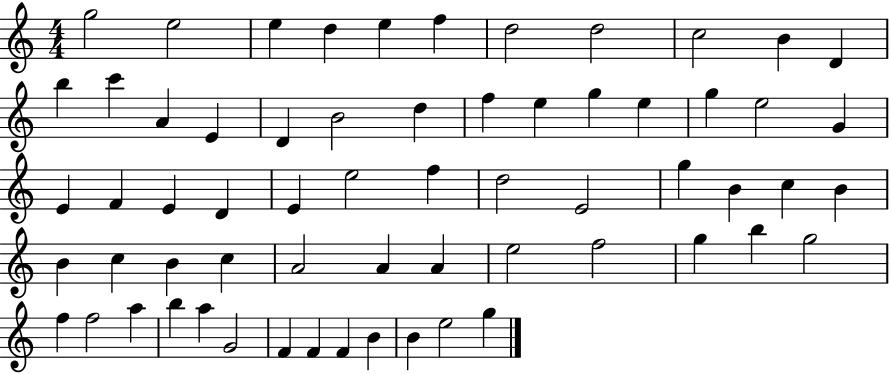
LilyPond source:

{
  \clef treble
  \numericTimeSignature
  \time 4/4
  \key c \major
  g''2 e''2 | e''4 d''4 e''4 f''4 | d''2 d''2 | c''2 b'4 d'4 | \break b''4 c'''4 a'4 e'4 | d'4 b'2 d''4 | f''4 e''4 g''4 e''4 | g''4 e''2 g'4 | \break e'4 f'4 e'4 d'4 | e'4 e''2 f''4 | d''2 e'2 | g''4 b'4 c''4 b'4 | \break b'4 c''4 b'4 c''4 | a'2 a'4 a'4 | e''2 f''2 | g''4 b''4 g''2 | \break f''4 f''2 a''4 | b''4 a''4 g'2 | f'4 f'4 f'4 b'4 | b'4 e''2 g''4 | \break \bar "|."
}